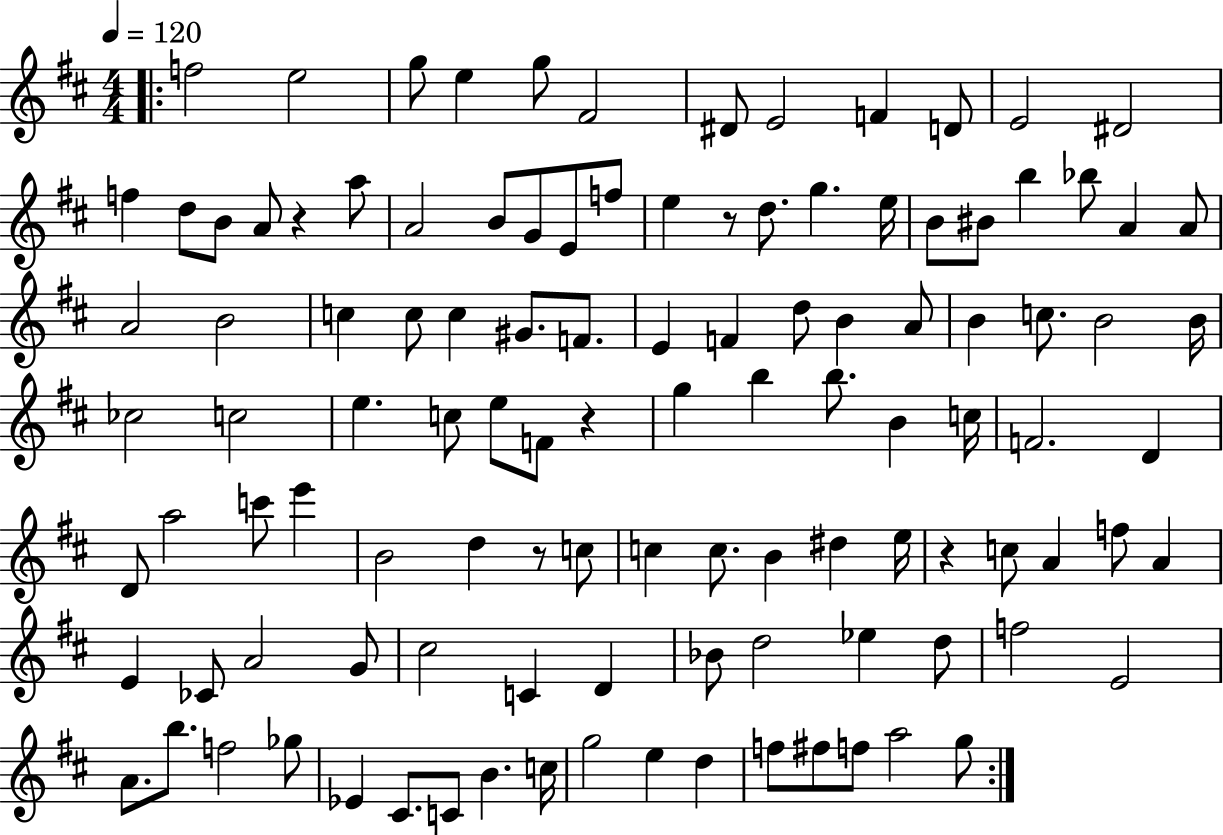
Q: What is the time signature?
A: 4/4